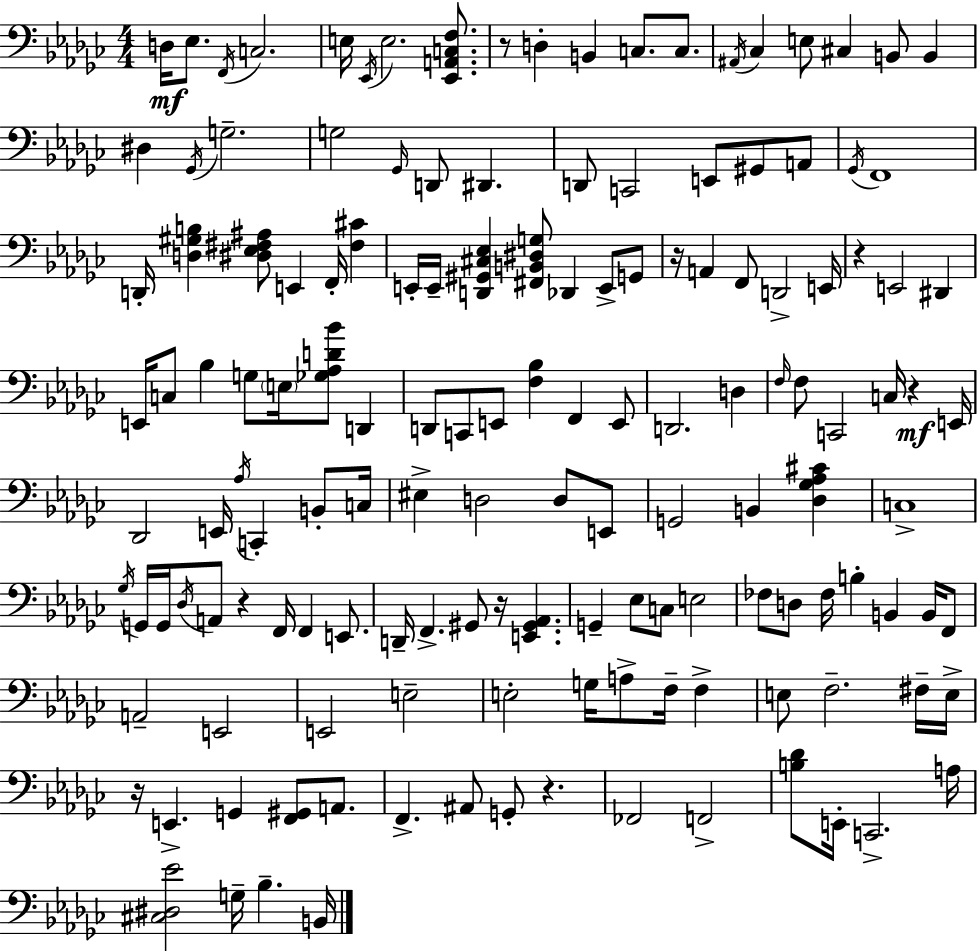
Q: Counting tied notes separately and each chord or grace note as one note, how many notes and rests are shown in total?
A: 146